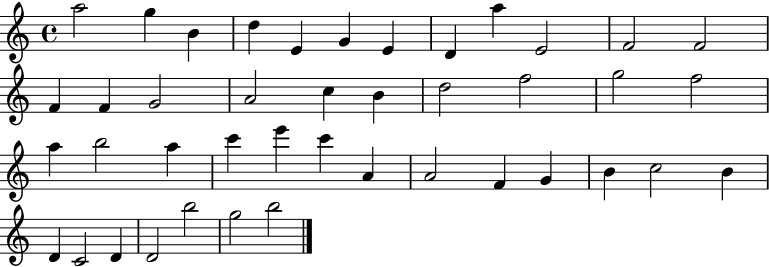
A5/h G5/q B4/q D5/q E4/q G4/q E4/q D4/q A5/q E4/h F4/h F4/h F4/q F4/q G4/h A4/h C5/q B4/q D5/h F5/h G5/h F5/h A5/q B5/h A5/q C6/q E6/q C6/q A4/q A4/h F4/q G4/q B4/q C5/h B4/q D4/q C4/h D4/q D4/h B5/h G5/h B5/h